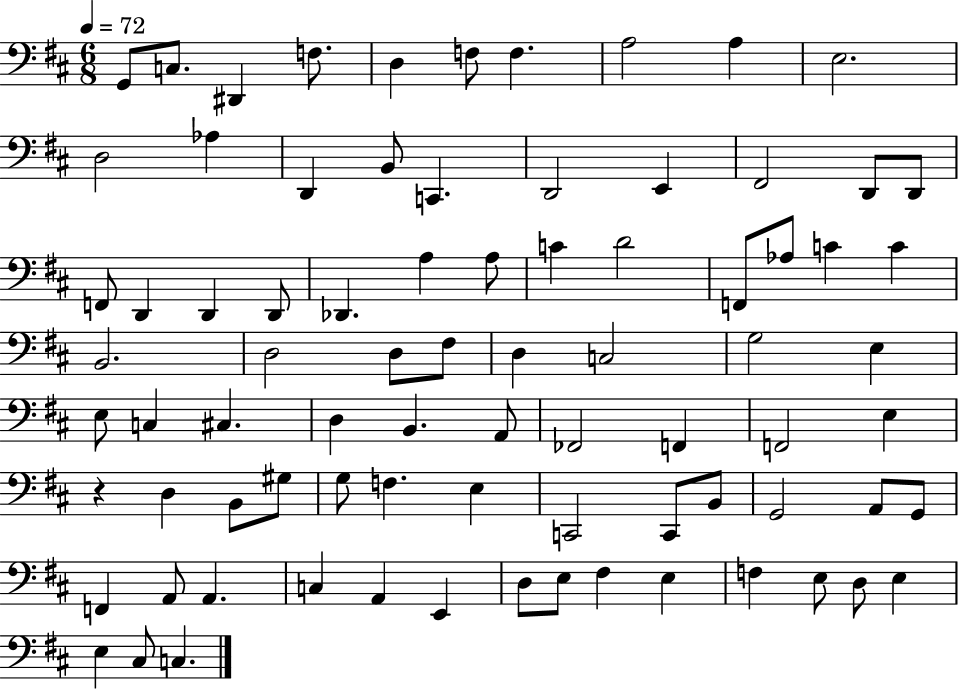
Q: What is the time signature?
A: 6/8